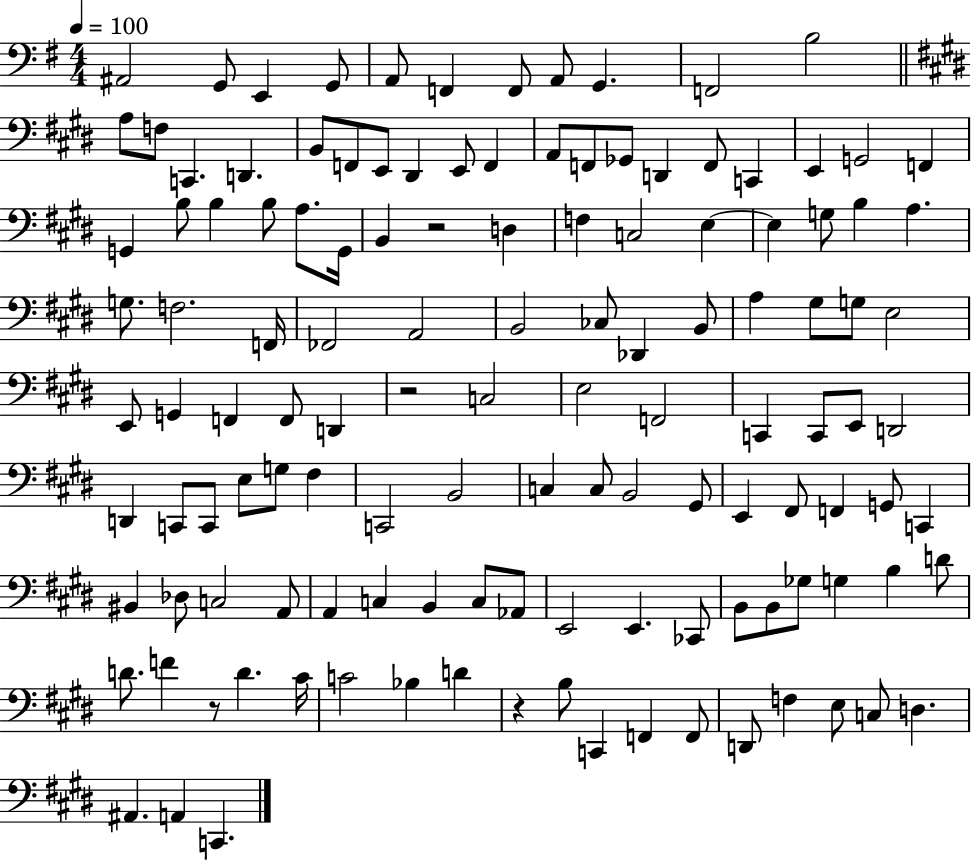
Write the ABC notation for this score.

X:1
T:
M:4/4
L:1/8
Q:1/4=100
K:G clef=bass
^A,,4 G,, E,,2 G,, | A,, =F,,2 =F,, A,, G,,3 | =F,,4 B,4 ||
K:E clef=bass
A, =F, =C,,3 =D,,3 | B,, =F,, E,, D,,2 E,, =F,,2 | A,, =F,, _G,, =D,,2 =F,, =C,,2 | E,,2 =G,,4 =F,,2 |
=G,,2 B, B,2 B, A,3/2 =G,,/2 | B,,2 z4 =D,2 | =F,2 =C,4 E,2- | E,2 =G, B,2 A,3 |
=G,3/2 =F,6 =F,,/2 | _F,,4 A,,4 | B,,4 _C, _D,,2 B,, | A,2 G, =G, E,4 |
E,, =G,,2 =F,,2 =F,, =D,,2 | z4 =C,4 | E,4 =F,,4 | =C,,2 =C,, E,, =D,,4 |
=D,,2 =C,, =C,, E, =G, F,2 | =C,,4 B,,4 | =C,2 =C, B,,4 G,, | E,,2 F,, =F,,2 =G,, =C,,2 |
^B,,2 _D, =C,4 A,, | A,,2 =C,2 B,,2 =C, _A,, | E,,4 E,,3 _C,, | B,, B,, _G, =G,2 B,2 =D |
=D3/2 =F2 z =D3 C/2 | =C4 _B,2 =D2 | z2 B, =C,,2 =F,,2 =F,, | =D,, =F,2 E, =C, =D,3 |
^A,,3 =A,,2 =C,,3 |]